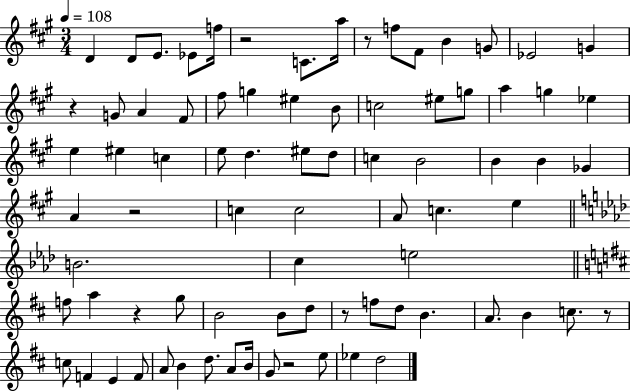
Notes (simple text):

D4/q D4/e E4/e. Eb4/e F5/s R/h C4/e. A5/s R/e F5/e F#4/e B4/q G4/e Eb4/h G4/q R/q G4/e A4/q F#4/e F#5/e G5/q E#5/q B4/e C5/h E#5/e G5/e A5/q G5/q Eb5/q E5/q E#5/q C5/q E5/e D5/q. E#5/e D5/e C5/q B4/h B4/q B4/q Gb4/q A4/q R/h C5/q C5/h A4/e C5/q. E5/q B4/h. C5/q E5/h F5/e A5/q R/q G5/e B4/h B4/e D5/e R/e F5/e D5/e B4/q. A4/e. B4/q C5/e. R/e C5/e F4/q E4/q F4/e A4/e B4/q D5/e. A4/e B4/s G4/e R/h E5/e Eb5/q D5/h